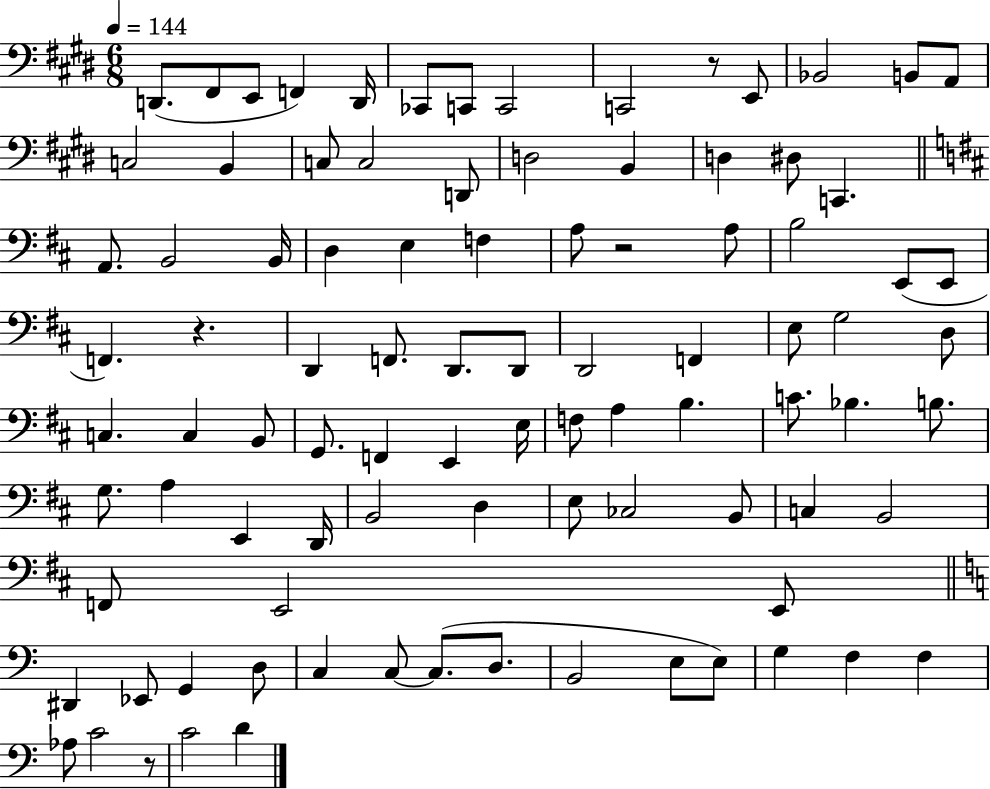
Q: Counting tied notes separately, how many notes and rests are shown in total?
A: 93